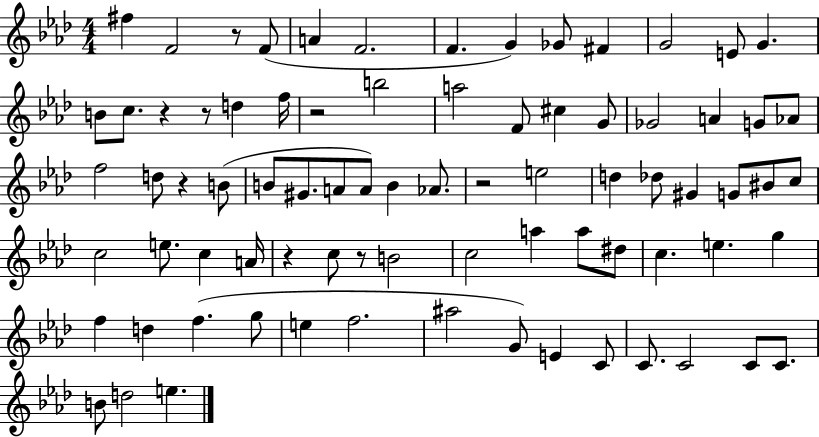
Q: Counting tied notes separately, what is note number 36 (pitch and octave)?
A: D5